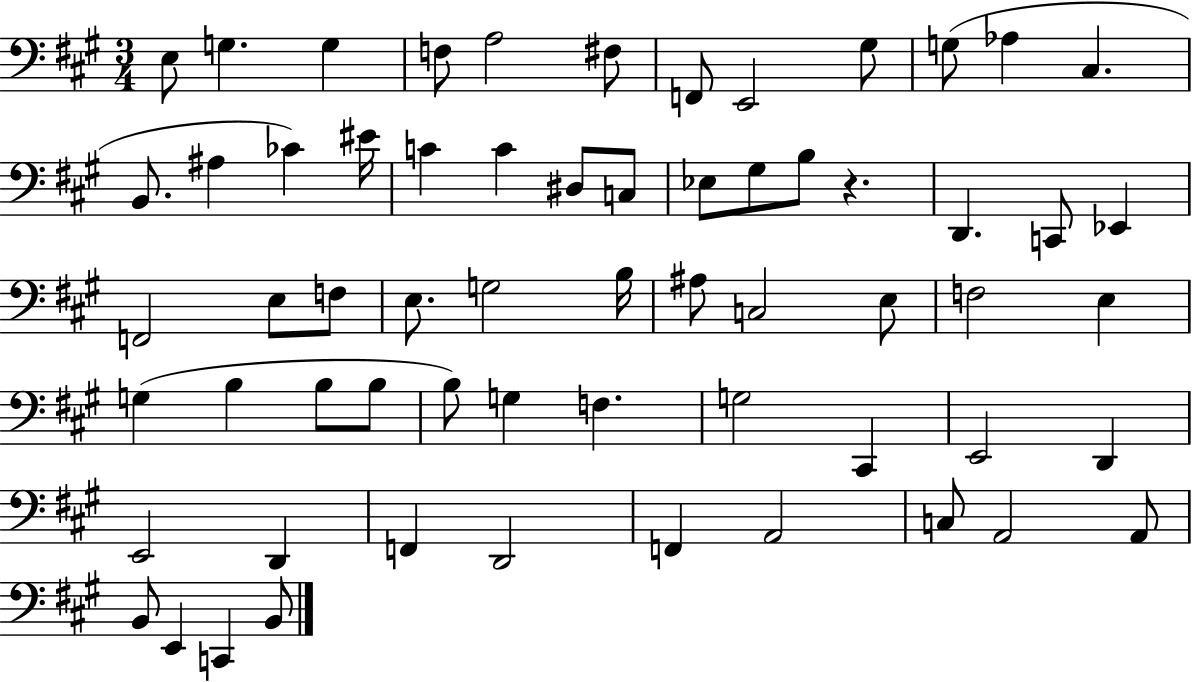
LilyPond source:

{
  \clef bass
  \numericTimeSignature
  \time 3/4
  \key a \major
  e8 g4. g4 | f8 a2 fis8 | f,8 e,2 gis8 | g8( aes4 cis4. | \break b,8. ais4 ces'4) eis'16 | c'4 c'4 dis8 c8 | ees8 gis8 b8 r4. | d,4. c,8 ees,4 | \break f,2 e8 f8 | e8. g2 b16 | ais8 c2 e8 | f2 e4 | \break g4( b4 b8 b8 | b8) g4 f4. | g2 cis,4 | e,2 d,4 | \break e,2 d,4 | f,4 d,2 | f,4 a,2 | c8 a,2 a,8 | \break b,8 e,4 c,4 b,8 | \bar "|."
}